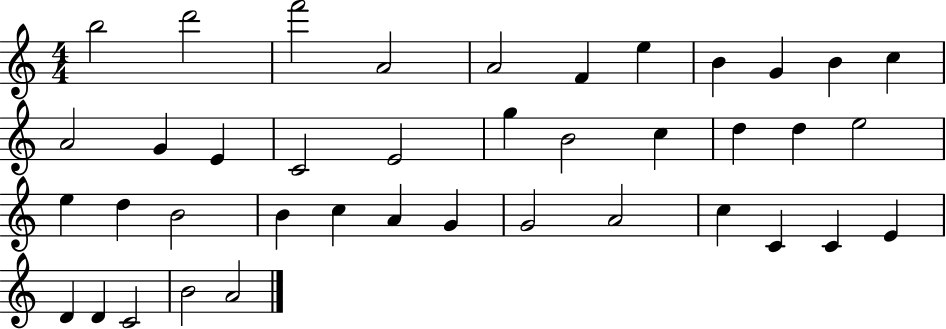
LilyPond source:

{
  \clef treble
  \numericTimeSignature
  \time 4/4
  \key c \major
  b''2 d'''2 | f'''2 a'2 | a'2 f'4 e''4 | b'4 g'4 b'4 c''4 | \break a'2 g'4 e'4 | c'2 e'2 | g''4 b'2 c''4 | d''4 d''4 e''2 | \break e''4 d''4 b'2 | b'4 c''4 a'4 g'4 | g'2 a'2 | c''4 c'4 c'4 e'4 | \break d'4 d'4 c'2 | b'2 a'2 | \bar "|."
}